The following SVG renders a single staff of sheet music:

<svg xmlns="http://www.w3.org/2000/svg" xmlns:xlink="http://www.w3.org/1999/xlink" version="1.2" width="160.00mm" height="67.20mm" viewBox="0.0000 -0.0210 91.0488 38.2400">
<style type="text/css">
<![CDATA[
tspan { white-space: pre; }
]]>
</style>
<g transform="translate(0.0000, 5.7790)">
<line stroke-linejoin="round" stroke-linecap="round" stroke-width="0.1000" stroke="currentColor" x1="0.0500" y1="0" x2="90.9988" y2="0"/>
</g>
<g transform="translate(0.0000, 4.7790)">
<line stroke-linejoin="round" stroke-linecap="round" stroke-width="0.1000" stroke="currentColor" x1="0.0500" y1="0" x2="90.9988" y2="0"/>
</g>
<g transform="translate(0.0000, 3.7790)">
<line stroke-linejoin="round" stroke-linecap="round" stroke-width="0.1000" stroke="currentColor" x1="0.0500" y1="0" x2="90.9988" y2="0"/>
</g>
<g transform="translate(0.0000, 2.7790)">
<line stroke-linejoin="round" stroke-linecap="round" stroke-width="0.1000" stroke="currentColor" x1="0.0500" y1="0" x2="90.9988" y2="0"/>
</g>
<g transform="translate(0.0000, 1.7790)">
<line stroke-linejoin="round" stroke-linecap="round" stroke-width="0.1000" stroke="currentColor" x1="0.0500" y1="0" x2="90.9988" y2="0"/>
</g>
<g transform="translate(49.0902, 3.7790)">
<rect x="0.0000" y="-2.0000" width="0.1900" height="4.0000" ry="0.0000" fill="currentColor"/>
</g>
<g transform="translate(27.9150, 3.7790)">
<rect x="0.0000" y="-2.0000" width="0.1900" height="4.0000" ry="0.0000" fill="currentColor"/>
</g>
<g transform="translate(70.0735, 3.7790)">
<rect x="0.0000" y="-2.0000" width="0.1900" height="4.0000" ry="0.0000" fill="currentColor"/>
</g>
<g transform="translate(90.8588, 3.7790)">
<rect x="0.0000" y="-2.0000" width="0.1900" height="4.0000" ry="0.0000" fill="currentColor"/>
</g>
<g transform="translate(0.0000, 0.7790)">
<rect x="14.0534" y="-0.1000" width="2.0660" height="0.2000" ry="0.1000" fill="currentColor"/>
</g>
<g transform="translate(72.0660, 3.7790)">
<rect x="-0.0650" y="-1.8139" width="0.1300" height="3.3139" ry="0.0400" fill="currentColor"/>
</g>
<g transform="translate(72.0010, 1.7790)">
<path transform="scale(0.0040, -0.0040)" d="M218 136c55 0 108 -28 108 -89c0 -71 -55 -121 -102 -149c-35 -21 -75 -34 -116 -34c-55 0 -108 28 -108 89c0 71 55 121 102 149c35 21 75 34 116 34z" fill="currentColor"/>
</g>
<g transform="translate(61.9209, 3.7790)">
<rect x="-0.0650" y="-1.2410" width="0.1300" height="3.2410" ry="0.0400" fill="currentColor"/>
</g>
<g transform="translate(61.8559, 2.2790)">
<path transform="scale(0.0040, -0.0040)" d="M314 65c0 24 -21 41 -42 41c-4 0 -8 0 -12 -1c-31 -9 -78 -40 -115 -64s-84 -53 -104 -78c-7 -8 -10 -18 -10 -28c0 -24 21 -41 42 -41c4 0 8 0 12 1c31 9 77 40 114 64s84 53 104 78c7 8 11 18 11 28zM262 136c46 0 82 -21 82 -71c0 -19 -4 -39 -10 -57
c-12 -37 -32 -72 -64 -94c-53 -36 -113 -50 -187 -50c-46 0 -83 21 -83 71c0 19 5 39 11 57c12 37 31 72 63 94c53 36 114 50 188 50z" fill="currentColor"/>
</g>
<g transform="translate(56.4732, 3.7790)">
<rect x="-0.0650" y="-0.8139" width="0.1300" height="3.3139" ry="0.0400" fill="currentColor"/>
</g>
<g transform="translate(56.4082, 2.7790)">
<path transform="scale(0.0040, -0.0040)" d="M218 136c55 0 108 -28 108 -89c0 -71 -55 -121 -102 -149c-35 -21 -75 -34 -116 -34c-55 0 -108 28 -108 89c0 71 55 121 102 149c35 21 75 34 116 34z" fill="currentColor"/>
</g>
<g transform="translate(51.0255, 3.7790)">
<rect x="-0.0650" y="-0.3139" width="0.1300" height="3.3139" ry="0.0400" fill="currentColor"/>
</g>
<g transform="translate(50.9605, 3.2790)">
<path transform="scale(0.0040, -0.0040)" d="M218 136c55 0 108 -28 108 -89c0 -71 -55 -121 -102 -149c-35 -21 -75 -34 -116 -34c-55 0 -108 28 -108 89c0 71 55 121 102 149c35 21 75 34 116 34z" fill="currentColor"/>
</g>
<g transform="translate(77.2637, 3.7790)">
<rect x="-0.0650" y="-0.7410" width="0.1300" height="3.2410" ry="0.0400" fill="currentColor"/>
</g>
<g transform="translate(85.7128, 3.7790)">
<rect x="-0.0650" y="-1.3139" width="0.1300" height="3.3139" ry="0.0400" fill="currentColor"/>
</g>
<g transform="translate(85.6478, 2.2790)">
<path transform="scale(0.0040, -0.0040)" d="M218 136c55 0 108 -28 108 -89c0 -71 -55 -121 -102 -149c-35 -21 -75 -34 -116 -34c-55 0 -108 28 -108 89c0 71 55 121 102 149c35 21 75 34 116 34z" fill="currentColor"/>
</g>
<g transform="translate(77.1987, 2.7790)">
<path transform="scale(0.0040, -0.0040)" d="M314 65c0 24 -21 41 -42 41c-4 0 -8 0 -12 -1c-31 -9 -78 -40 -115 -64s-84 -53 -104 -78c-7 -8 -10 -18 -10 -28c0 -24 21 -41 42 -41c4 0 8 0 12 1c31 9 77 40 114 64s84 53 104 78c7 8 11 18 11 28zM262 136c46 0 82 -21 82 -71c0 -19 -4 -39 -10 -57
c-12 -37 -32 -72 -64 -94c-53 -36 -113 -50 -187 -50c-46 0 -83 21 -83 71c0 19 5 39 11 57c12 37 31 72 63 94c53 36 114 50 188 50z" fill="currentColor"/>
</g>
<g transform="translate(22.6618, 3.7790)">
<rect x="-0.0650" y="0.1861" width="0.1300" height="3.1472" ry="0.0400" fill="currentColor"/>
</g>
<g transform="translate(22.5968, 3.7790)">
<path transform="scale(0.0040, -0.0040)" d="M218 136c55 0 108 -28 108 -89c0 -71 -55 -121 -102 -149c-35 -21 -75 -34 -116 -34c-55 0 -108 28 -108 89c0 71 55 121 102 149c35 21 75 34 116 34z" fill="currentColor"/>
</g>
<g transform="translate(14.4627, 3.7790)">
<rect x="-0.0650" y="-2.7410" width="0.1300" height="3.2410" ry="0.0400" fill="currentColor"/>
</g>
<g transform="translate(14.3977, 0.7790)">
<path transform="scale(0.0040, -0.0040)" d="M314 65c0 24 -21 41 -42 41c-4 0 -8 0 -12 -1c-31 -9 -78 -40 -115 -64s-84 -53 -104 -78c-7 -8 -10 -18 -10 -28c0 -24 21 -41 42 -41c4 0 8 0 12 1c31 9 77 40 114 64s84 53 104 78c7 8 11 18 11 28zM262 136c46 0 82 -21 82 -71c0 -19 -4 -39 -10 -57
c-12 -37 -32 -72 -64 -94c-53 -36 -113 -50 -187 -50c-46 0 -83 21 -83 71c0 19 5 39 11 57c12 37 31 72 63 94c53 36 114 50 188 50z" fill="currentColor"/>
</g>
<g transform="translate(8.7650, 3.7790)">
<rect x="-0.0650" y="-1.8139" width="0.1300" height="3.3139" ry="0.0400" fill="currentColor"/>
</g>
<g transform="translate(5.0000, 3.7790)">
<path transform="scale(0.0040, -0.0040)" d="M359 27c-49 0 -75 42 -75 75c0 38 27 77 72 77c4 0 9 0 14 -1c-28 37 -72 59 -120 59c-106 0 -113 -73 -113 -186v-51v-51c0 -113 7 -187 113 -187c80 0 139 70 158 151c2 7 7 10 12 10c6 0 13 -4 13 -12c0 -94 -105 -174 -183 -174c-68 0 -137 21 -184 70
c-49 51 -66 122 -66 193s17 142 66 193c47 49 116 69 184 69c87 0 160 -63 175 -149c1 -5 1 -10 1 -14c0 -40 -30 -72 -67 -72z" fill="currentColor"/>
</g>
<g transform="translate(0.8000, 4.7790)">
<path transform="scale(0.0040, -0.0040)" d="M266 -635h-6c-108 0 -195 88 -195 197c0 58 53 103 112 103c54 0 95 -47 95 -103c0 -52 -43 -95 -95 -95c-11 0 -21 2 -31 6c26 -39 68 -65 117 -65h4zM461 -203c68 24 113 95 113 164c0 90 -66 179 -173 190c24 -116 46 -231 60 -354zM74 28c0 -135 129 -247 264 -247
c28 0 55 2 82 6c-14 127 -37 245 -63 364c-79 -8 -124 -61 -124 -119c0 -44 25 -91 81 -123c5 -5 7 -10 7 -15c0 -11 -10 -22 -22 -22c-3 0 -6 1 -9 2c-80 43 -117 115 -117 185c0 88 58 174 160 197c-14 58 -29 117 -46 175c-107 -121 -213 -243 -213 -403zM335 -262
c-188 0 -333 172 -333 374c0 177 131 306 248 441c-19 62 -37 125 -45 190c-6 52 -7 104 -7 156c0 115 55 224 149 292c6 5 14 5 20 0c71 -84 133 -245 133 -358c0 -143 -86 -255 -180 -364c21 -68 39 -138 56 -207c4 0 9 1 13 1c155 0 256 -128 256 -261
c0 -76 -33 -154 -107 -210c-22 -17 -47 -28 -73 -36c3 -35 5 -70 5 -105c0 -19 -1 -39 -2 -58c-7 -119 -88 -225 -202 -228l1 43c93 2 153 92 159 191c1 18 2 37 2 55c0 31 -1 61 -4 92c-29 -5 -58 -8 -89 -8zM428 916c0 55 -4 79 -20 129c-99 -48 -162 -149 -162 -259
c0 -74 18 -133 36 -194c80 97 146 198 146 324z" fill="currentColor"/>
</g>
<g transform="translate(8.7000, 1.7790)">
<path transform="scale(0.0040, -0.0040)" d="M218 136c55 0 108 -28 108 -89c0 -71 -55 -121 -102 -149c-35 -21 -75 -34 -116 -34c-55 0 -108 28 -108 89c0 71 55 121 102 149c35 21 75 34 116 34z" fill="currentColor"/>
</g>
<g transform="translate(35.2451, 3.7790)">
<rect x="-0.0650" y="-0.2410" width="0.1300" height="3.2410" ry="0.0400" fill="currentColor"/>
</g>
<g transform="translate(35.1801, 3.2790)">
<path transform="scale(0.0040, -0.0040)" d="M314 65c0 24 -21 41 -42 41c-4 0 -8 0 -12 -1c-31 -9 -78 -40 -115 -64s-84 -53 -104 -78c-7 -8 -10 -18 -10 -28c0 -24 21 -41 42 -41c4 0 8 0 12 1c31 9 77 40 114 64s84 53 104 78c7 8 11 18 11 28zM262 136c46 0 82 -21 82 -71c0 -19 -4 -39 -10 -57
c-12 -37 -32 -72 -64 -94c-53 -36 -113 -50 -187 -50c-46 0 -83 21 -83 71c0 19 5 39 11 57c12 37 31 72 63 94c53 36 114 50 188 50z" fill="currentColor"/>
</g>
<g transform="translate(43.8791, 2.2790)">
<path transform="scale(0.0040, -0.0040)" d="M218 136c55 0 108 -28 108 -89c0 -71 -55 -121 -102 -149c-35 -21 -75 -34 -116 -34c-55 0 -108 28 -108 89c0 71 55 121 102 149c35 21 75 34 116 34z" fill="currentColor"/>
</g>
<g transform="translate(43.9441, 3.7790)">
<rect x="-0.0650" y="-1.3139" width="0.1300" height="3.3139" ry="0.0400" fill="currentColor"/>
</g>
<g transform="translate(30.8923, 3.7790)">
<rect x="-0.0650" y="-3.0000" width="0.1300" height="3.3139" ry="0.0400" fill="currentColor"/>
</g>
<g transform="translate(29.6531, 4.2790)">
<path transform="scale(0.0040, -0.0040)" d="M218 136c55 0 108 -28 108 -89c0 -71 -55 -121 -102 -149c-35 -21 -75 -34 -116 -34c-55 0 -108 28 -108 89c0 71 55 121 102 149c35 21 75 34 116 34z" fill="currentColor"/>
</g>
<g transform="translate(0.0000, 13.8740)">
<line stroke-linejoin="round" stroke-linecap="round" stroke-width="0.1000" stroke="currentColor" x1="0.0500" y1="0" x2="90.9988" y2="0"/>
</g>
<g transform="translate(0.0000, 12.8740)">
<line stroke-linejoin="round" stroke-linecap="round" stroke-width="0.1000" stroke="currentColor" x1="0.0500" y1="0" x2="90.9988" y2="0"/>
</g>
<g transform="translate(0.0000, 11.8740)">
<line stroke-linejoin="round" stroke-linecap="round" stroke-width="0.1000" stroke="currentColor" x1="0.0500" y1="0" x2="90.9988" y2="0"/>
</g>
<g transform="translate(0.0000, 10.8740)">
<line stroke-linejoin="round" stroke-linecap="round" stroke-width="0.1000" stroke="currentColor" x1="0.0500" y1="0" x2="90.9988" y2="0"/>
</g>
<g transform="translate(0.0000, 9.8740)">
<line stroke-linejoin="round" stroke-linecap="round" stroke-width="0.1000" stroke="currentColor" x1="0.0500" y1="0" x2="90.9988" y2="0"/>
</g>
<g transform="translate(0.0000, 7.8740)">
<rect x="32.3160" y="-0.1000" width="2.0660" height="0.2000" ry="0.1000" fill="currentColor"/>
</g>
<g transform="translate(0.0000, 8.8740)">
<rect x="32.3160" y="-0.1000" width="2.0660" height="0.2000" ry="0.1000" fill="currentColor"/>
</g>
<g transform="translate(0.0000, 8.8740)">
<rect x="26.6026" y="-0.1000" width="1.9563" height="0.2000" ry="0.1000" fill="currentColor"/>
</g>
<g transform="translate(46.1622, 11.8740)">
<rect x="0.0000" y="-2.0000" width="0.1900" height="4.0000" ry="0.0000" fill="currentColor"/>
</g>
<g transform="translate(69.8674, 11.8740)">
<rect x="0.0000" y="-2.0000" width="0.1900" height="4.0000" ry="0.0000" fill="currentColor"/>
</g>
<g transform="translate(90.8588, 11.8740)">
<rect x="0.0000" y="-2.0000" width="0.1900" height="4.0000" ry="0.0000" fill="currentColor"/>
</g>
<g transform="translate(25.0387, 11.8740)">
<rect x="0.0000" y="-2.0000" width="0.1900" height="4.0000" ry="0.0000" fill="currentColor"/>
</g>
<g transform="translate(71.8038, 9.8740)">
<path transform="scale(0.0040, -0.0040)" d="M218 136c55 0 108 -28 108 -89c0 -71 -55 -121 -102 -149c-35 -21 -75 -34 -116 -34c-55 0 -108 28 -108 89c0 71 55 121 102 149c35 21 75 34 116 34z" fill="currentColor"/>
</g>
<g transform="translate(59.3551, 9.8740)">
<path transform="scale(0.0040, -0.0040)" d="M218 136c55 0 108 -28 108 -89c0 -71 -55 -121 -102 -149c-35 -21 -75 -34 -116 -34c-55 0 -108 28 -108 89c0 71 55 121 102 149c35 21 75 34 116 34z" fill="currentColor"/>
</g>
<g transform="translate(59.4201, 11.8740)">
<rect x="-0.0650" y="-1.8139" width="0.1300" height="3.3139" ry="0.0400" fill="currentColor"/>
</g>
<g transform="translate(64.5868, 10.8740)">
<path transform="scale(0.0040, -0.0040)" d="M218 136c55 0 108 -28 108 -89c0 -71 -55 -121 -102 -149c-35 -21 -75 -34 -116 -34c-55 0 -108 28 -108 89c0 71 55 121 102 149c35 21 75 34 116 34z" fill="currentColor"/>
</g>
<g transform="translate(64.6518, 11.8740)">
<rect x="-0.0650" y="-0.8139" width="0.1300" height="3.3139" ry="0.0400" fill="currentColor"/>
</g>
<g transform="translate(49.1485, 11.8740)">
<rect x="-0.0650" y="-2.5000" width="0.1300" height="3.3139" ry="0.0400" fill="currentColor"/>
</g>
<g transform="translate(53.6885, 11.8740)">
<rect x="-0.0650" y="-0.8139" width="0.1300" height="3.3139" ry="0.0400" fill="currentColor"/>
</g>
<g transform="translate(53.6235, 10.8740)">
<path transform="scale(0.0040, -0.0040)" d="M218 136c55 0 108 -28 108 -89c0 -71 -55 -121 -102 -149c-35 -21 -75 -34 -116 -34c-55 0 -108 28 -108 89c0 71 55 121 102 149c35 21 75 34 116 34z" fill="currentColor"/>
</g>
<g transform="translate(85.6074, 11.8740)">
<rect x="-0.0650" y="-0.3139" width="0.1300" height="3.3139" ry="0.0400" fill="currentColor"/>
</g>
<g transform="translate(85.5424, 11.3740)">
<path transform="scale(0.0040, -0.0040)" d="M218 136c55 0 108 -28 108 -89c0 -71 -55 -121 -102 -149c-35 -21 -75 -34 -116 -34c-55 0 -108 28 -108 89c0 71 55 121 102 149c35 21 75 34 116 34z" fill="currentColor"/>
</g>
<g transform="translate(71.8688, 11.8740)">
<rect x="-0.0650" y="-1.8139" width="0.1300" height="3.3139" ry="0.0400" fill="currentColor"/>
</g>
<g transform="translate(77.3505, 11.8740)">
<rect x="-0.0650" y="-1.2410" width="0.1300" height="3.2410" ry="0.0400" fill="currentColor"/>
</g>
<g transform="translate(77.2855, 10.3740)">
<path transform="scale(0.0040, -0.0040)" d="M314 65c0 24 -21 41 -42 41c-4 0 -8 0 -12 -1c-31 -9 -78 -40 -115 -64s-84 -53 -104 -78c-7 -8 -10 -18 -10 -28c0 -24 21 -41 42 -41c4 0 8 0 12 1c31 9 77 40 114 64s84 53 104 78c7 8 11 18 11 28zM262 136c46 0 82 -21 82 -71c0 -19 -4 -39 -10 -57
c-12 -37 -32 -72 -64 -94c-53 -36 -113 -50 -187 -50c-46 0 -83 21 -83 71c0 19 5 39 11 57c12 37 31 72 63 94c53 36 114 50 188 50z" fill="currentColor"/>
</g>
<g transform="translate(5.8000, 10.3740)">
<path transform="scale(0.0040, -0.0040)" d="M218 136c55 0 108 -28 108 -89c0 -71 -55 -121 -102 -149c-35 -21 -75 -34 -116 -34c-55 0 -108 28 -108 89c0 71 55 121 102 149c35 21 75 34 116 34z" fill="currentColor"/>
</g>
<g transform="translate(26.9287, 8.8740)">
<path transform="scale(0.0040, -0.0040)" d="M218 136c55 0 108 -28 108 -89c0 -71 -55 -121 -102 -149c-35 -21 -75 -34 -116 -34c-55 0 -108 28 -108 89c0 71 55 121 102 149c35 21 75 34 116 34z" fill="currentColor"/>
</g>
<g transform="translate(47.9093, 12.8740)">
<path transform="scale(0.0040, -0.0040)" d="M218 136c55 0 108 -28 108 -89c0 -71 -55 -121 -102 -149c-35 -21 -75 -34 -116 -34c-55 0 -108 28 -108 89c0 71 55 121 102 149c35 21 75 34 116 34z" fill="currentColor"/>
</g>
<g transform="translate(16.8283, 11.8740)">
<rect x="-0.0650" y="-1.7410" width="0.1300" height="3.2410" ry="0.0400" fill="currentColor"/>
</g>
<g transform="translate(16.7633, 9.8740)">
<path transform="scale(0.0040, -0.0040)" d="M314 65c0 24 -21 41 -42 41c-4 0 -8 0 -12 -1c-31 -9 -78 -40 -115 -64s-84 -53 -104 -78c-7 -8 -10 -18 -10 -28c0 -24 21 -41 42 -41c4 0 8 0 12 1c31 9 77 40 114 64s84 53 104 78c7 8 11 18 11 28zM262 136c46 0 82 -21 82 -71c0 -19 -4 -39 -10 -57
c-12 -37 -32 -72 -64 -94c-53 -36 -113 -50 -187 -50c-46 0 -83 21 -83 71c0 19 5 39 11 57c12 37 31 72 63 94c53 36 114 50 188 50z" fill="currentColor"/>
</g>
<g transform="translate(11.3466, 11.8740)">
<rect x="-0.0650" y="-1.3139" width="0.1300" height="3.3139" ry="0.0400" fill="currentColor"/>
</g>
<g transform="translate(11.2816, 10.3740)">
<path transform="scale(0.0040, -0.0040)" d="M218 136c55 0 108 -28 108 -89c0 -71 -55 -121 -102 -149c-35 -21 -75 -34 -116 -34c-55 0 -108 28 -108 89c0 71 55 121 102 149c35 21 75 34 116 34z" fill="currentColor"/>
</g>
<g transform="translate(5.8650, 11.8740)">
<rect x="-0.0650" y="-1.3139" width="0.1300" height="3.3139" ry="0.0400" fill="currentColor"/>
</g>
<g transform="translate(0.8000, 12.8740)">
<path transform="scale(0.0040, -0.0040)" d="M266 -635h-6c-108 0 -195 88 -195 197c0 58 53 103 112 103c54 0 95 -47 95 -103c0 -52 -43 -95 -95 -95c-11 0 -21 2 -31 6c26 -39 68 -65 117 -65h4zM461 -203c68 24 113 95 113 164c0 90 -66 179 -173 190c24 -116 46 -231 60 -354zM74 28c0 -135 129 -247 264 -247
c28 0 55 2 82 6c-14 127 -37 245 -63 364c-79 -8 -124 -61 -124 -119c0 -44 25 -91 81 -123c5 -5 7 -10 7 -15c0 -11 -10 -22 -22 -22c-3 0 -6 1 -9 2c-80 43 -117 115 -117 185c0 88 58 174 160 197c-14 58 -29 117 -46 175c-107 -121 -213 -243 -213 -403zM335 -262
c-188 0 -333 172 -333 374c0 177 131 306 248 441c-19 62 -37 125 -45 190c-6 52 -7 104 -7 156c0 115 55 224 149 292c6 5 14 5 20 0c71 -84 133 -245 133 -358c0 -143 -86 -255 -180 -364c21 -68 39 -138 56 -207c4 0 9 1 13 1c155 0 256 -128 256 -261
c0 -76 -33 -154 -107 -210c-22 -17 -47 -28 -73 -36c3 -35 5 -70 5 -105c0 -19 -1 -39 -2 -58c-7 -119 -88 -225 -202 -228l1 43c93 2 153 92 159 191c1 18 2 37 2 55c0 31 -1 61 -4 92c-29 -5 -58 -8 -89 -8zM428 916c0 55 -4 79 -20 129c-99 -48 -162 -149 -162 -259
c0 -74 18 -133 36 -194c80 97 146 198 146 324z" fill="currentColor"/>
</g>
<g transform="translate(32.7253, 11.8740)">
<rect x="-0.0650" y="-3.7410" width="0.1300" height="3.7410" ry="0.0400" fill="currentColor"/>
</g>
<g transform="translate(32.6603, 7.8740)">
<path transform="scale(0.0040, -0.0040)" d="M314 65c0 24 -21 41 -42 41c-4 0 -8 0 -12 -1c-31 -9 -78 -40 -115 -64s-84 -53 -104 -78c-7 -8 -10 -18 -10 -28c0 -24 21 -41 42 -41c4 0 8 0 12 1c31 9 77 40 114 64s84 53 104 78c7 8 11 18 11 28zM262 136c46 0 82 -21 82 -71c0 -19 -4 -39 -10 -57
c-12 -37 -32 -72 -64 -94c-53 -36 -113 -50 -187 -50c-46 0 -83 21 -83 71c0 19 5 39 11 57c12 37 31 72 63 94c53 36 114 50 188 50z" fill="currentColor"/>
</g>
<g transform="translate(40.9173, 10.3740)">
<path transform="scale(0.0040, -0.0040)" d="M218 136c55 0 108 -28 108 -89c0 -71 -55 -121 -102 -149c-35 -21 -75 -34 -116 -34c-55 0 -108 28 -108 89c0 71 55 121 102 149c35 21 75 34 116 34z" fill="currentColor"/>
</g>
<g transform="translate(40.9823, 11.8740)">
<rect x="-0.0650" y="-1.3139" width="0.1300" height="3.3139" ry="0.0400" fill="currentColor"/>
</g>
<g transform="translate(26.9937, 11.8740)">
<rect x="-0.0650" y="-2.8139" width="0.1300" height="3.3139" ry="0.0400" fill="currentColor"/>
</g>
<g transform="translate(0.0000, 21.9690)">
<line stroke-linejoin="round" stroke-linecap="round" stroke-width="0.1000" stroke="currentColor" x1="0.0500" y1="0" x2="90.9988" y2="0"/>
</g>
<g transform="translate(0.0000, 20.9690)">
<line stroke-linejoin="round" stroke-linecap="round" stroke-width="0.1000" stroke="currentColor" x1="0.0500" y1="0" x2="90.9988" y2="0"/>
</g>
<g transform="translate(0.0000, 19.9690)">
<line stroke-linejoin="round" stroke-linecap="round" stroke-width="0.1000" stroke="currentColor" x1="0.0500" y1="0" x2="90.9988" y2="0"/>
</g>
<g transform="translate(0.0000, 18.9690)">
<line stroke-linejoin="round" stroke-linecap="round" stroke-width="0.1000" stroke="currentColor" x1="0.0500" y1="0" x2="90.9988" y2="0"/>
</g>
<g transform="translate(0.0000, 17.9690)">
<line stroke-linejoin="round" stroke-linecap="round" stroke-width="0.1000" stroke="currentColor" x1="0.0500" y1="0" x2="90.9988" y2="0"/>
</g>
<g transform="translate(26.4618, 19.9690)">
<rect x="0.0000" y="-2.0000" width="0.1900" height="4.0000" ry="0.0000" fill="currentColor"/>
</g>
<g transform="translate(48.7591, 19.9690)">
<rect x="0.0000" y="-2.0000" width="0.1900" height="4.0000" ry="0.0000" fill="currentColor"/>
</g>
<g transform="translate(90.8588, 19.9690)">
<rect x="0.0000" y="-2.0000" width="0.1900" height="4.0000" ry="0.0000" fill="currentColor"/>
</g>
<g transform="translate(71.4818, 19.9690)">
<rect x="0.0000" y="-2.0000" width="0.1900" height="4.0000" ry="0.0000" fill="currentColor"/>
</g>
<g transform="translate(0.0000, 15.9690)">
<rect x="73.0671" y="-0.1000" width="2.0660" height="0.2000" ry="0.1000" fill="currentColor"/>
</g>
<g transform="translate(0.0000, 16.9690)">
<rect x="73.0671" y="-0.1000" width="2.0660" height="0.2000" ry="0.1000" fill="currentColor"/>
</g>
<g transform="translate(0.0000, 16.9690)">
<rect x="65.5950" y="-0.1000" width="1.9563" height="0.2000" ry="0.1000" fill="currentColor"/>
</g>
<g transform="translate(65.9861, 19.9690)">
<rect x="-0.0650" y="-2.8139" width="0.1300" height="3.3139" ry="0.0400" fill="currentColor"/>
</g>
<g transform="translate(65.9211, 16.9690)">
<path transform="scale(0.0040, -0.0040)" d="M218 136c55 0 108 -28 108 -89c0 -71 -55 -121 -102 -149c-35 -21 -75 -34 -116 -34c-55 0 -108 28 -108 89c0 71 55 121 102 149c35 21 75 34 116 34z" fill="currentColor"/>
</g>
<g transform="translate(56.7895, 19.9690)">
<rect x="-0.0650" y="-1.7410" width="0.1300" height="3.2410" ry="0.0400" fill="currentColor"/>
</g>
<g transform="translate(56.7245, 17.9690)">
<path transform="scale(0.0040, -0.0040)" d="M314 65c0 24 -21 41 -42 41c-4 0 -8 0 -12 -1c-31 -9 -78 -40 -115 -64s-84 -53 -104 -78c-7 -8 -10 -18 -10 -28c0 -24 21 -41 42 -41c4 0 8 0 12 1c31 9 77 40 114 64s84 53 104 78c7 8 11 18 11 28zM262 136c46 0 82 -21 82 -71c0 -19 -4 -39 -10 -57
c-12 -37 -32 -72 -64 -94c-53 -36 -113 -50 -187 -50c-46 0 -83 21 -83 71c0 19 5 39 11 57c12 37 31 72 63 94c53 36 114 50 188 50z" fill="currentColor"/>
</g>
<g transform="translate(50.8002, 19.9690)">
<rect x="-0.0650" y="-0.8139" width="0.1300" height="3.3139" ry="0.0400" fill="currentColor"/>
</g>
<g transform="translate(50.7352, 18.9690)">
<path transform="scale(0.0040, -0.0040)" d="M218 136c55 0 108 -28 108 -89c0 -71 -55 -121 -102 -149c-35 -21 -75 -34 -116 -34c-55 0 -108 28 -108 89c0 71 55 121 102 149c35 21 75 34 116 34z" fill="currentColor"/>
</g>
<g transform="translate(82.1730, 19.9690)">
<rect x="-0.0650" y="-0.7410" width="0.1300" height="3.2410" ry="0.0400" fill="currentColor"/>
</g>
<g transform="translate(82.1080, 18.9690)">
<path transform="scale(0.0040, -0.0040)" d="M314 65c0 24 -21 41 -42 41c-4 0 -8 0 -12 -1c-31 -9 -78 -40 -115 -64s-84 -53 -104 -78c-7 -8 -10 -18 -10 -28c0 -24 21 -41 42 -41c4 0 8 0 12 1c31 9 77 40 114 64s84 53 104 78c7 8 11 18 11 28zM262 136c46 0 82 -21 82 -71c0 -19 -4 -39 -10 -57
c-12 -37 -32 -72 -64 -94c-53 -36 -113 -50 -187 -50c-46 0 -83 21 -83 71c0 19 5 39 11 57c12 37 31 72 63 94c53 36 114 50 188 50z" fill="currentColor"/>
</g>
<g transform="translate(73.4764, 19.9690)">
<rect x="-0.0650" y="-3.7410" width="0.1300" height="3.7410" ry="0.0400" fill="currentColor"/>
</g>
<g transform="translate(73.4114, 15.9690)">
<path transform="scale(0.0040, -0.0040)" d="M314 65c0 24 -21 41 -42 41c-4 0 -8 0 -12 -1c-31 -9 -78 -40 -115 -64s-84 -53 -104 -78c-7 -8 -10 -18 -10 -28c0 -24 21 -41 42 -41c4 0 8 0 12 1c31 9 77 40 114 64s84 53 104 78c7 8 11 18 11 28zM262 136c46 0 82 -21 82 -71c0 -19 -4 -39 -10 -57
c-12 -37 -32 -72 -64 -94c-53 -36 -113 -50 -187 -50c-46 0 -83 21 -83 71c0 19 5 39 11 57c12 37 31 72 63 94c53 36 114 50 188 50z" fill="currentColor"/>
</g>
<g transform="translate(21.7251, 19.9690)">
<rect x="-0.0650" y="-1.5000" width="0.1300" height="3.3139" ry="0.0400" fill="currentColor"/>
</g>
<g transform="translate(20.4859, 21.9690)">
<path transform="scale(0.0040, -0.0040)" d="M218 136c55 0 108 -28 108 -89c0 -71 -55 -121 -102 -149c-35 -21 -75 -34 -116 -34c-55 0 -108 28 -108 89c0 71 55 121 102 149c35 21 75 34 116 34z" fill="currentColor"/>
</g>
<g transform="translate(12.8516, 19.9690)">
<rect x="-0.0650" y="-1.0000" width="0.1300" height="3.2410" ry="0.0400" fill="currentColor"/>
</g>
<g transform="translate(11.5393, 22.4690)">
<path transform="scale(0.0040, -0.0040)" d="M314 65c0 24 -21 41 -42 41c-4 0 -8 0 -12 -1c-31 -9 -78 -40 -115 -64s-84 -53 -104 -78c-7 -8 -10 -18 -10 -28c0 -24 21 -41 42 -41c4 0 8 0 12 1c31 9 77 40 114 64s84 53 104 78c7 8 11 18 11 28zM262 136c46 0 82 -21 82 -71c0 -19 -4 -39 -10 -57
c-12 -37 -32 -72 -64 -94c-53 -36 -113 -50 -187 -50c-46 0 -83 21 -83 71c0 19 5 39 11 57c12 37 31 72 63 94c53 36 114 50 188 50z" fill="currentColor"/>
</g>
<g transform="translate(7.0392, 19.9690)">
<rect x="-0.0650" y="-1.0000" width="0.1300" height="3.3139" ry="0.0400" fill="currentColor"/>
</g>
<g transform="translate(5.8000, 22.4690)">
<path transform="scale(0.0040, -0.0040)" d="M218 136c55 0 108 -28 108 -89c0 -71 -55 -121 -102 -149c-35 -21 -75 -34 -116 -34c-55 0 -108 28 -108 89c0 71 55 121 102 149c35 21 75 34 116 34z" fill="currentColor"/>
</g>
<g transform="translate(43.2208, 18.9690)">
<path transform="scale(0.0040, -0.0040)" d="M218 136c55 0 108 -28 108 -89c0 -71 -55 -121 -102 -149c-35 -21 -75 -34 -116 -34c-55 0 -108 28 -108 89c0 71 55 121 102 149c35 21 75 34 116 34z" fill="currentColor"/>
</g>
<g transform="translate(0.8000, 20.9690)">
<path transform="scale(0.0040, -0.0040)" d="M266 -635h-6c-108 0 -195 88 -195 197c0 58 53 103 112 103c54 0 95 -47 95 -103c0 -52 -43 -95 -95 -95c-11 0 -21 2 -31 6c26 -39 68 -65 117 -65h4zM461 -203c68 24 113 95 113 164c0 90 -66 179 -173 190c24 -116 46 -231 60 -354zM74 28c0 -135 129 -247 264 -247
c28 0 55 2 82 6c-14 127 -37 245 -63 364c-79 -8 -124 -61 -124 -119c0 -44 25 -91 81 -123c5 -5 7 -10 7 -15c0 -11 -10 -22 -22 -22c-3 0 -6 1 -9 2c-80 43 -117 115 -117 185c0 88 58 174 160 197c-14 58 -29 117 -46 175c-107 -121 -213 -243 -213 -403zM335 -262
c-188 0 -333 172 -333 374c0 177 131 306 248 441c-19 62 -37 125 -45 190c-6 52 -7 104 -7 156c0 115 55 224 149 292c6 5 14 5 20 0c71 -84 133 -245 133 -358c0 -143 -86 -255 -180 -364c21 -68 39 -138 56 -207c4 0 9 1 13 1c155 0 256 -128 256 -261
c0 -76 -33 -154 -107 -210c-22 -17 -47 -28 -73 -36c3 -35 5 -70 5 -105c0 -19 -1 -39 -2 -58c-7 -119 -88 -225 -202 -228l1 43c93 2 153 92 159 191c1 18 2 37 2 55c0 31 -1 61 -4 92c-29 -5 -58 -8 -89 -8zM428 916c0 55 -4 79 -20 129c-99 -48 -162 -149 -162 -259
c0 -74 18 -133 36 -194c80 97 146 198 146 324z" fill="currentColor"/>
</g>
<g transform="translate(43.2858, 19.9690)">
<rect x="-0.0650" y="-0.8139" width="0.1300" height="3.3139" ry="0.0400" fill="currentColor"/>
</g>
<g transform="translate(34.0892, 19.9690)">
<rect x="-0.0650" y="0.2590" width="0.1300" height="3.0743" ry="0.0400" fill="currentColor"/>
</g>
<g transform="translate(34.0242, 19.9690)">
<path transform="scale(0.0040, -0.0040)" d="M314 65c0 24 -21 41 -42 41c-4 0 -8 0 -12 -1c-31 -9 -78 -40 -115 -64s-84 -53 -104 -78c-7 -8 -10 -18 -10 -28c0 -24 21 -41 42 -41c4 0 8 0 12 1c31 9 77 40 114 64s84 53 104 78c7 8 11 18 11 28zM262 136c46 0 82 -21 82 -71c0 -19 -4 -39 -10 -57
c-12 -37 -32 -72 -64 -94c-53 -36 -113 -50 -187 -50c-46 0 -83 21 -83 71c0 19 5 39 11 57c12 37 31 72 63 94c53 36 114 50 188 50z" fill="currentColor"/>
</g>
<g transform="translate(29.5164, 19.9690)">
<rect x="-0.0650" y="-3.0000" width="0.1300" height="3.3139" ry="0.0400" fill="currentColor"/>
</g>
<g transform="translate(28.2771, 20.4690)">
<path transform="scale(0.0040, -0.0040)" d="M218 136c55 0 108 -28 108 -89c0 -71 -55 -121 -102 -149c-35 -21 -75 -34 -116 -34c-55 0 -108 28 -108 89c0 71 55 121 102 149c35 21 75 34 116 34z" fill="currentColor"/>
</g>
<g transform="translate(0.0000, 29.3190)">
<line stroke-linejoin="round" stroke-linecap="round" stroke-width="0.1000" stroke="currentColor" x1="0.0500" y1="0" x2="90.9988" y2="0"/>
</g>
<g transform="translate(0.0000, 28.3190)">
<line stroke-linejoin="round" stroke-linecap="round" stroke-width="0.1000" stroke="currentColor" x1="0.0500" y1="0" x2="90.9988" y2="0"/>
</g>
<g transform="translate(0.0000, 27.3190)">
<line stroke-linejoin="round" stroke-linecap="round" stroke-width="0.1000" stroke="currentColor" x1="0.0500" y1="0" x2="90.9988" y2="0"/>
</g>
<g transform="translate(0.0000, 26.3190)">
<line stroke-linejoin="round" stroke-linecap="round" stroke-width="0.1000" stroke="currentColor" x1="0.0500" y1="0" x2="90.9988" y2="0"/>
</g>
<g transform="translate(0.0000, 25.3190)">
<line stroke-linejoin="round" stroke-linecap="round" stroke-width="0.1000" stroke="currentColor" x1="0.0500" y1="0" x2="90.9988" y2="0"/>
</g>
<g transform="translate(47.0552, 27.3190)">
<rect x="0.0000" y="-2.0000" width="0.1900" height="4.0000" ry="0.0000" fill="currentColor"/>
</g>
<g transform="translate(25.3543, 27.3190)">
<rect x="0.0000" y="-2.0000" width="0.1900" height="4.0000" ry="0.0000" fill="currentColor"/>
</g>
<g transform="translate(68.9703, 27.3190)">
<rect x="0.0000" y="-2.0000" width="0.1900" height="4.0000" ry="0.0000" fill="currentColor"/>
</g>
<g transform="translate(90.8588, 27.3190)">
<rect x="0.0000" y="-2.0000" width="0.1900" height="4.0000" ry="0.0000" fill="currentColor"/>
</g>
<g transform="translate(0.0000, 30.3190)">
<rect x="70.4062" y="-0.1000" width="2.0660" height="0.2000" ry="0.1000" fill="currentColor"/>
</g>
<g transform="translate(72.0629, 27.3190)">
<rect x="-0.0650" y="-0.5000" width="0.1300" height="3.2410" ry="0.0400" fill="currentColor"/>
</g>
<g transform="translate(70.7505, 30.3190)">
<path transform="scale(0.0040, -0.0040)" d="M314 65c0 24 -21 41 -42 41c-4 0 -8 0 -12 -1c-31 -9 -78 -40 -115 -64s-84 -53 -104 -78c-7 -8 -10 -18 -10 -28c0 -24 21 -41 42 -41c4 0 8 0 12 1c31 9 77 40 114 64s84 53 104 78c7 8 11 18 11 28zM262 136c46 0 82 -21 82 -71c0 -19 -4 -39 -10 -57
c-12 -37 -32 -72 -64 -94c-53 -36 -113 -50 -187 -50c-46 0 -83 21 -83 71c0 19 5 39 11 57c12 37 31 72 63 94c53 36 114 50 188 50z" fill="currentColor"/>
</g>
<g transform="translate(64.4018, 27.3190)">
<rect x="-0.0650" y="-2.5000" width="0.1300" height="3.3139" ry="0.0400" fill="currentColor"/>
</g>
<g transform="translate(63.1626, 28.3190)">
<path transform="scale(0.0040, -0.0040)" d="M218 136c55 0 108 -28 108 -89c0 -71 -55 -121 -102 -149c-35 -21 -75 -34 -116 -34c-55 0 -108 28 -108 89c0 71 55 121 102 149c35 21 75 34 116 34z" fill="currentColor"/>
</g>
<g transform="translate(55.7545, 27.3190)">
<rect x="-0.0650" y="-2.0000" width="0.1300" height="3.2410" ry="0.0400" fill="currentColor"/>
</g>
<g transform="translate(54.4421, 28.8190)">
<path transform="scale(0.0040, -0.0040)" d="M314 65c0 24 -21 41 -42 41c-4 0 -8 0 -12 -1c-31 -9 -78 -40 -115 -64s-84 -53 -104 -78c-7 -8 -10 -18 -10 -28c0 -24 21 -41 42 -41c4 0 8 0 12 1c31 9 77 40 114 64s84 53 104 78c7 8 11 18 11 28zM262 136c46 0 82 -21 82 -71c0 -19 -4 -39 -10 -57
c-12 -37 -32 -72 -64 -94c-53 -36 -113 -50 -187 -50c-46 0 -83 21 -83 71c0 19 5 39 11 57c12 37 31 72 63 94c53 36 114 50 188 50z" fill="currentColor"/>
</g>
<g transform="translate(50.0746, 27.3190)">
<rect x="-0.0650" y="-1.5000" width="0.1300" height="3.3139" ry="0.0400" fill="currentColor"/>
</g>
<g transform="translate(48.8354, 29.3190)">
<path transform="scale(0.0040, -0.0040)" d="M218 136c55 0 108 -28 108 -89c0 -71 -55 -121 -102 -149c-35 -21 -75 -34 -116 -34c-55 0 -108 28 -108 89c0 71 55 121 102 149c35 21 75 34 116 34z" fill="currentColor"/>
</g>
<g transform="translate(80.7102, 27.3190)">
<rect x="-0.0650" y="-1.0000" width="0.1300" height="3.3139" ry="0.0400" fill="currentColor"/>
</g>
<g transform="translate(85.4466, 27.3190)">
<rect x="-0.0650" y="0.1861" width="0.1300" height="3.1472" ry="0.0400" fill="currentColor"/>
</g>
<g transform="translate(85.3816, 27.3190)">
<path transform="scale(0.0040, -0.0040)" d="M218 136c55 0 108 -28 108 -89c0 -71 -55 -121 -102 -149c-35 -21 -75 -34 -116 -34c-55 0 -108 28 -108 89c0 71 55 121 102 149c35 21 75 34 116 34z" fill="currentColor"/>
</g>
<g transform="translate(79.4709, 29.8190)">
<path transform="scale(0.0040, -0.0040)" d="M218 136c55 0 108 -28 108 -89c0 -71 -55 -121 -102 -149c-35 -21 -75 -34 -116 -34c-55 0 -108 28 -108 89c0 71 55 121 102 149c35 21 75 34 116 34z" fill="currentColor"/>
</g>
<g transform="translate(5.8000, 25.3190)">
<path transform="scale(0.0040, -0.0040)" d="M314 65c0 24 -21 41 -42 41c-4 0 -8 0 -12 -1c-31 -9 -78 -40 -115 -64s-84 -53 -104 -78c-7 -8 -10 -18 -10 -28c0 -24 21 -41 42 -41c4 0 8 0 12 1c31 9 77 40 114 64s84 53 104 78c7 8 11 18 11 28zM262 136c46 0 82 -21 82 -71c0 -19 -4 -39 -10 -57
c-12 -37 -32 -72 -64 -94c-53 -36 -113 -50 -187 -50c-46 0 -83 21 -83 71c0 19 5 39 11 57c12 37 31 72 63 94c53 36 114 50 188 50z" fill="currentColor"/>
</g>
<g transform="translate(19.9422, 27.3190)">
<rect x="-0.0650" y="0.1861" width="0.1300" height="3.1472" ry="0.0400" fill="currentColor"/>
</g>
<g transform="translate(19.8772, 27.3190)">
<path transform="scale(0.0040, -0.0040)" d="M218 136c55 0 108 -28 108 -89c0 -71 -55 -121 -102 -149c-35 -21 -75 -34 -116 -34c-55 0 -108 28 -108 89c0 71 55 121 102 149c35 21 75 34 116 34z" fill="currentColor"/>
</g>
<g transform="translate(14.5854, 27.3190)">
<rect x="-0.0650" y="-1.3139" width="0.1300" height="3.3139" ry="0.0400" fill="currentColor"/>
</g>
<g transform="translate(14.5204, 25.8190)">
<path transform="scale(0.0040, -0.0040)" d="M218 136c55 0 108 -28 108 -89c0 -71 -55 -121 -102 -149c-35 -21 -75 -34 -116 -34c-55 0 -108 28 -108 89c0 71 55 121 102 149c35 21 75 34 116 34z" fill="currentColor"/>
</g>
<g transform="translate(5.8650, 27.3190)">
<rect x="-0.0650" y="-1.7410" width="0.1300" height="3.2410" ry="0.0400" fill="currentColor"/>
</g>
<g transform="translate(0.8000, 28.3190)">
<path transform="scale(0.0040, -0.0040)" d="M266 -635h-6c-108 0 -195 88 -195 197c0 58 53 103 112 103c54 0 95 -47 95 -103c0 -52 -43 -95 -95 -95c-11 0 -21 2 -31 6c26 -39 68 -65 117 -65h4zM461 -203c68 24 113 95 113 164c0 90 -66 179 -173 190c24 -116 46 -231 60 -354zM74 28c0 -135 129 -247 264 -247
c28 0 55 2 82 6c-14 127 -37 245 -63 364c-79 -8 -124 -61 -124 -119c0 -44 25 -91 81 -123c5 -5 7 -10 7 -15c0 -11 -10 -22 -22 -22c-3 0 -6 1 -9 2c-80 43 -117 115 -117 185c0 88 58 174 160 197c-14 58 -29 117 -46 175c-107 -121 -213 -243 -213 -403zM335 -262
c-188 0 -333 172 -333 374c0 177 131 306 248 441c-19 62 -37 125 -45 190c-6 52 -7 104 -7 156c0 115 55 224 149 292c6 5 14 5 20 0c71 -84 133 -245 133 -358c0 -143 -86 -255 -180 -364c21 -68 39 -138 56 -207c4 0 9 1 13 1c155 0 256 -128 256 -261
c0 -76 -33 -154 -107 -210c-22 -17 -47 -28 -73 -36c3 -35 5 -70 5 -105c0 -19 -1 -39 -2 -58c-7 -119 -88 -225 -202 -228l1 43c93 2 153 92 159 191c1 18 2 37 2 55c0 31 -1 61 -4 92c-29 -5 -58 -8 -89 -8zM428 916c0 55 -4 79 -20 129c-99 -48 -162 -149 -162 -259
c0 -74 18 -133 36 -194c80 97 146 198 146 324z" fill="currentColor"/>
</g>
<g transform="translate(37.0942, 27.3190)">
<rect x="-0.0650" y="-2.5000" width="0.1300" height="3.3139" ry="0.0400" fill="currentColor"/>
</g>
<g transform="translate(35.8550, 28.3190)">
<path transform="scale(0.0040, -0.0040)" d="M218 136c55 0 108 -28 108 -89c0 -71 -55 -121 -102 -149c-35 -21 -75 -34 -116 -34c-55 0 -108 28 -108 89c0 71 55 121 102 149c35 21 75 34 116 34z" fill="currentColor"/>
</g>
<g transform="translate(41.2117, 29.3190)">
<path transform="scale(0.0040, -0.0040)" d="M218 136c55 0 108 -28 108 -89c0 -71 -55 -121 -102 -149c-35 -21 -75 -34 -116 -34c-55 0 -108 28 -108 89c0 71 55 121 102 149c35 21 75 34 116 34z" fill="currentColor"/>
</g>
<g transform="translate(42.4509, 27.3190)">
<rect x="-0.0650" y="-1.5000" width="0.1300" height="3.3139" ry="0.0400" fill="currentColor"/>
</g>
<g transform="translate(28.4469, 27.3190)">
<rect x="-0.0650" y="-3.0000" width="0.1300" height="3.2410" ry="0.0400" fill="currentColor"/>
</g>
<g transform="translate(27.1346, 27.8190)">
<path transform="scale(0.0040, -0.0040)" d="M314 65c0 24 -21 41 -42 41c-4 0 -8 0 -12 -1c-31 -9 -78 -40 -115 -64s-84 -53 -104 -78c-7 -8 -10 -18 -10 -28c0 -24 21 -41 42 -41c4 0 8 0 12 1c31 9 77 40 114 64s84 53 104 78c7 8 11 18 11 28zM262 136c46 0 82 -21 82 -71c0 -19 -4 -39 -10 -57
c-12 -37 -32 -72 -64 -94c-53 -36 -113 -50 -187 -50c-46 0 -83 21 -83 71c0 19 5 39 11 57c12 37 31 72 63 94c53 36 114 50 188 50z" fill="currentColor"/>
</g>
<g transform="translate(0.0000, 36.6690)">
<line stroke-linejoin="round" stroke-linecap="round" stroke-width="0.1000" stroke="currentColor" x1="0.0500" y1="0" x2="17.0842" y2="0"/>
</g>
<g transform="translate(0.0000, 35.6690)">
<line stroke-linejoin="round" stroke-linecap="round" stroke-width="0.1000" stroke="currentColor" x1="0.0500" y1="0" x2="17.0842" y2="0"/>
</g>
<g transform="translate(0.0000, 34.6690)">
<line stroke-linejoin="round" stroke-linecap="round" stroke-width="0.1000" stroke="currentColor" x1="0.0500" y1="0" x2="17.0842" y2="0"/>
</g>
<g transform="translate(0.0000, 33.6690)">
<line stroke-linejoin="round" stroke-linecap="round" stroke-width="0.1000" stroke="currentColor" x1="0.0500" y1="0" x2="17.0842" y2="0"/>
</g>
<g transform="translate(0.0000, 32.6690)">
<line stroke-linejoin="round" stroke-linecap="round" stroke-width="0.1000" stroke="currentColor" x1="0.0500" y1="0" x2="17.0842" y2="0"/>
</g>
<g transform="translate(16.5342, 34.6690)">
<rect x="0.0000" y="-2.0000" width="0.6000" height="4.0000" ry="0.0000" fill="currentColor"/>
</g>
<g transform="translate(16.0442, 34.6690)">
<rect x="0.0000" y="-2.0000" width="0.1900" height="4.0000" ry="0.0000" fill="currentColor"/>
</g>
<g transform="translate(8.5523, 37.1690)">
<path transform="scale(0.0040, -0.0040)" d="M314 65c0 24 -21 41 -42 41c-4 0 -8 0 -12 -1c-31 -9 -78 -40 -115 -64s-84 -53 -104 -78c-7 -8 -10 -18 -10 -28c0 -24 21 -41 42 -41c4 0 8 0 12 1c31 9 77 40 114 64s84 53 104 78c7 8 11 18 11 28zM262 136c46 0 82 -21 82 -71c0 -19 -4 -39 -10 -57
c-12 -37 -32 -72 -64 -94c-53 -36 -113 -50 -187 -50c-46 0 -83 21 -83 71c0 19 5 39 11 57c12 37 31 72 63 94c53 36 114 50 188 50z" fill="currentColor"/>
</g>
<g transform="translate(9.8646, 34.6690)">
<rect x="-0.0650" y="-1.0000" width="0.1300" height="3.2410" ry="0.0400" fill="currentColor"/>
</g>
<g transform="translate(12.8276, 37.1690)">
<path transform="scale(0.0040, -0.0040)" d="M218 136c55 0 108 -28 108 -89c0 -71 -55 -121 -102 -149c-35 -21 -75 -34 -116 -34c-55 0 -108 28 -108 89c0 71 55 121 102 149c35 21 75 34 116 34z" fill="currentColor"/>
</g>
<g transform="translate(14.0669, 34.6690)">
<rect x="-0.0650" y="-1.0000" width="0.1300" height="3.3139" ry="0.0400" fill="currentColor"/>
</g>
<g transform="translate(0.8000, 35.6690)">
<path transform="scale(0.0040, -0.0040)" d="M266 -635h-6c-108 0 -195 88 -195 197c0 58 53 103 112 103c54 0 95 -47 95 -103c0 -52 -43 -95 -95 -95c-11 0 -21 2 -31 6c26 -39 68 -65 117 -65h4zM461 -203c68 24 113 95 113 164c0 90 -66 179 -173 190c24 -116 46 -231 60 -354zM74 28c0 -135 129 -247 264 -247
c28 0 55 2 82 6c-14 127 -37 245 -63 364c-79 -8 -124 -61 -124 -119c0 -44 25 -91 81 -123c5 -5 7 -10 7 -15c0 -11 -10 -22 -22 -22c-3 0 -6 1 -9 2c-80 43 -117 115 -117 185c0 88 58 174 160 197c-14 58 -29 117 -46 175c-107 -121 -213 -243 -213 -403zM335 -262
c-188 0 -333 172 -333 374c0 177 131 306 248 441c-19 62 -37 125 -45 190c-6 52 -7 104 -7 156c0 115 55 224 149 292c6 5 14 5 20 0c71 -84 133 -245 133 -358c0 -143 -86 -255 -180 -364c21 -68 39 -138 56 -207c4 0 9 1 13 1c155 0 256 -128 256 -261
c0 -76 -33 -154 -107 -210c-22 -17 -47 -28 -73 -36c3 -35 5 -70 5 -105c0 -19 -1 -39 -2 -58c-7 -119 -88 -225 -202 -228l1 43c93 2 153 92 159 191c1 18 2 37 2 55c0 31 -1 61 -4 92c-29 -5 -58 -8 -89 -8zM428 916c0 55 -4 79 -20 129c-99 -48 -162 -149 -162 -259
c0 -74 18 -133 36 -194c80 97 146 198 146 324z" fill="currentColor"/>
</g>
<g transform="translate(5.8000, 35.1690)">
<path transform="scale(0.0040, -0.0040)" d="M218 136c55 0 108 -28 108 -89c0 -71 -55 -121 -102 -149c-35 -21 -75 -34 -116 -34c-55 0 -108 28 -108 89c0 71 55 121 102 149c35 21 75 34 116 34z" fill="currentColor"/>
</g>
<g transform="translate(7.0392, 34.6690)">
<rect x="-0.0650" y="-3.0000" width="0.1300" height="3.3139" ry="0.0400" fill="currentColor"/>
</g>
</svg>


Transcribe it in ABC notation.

X:1
T:
M:C
L:1/8
K:C
f2 a4 B2 | A2 c4 e2 | c2 d2 e4 | f2 d4 e2 |
e2 e2 f4 | a2 c'4 e2 | G2 d2 f2 d2 | f2 e4 c2 |
D2 D4 E2 | A2 B4 d2 | d2 f4 a2 | c'4 d4 |
f4 e2 B2 | A4 G2 E2 | E2 F4 G2 | C4 D2 B2 |
A2 D4 D2 |]